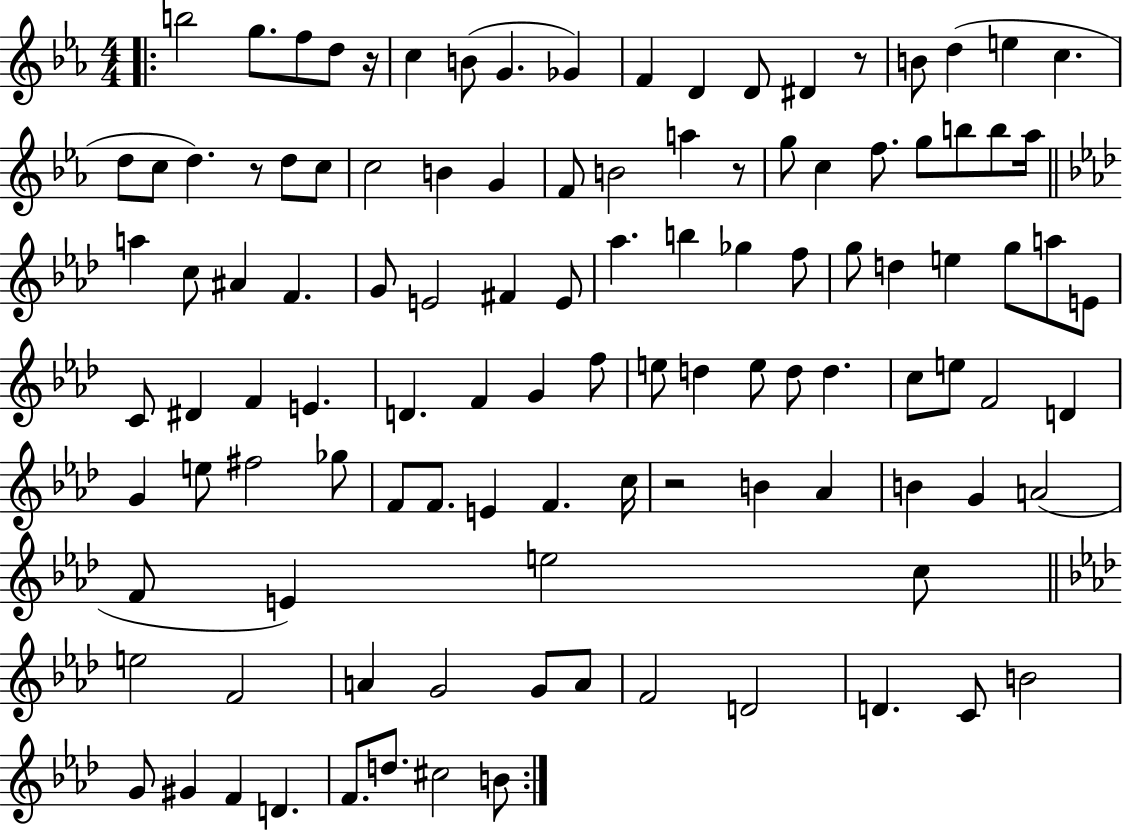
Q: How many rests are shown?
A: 5